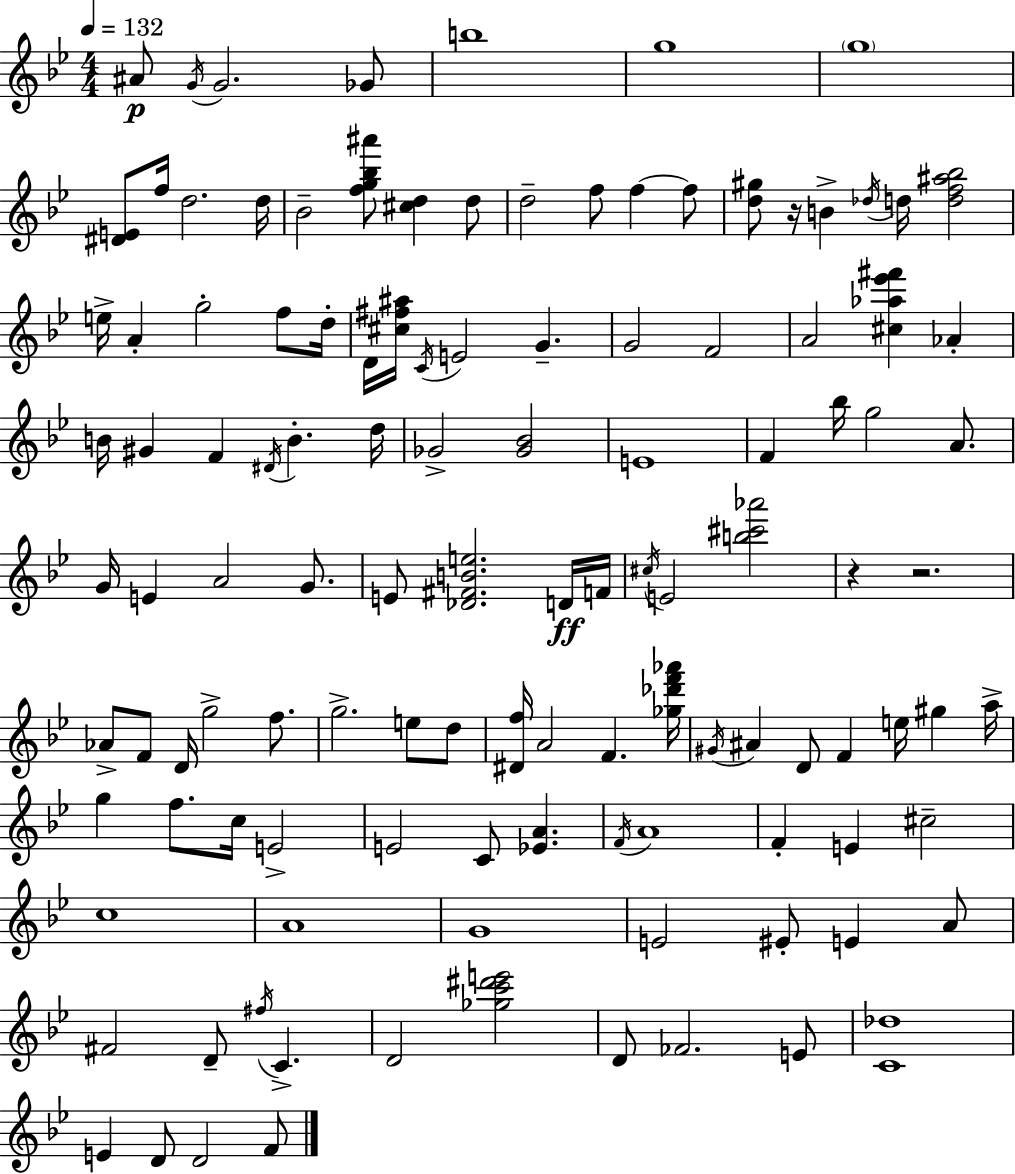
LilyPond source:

{
  \clef treble
  \numericTimeSignature
  \time 4/4
  \key bes \major
  \tempo 4 = 132
  ais'8\p \acciaccatura { g'16 } g'2. ges'8 | b''1 | g''1 | \parenthesize g''1 | \break <dis' e'>8 f''16 d''2. d''16 | bes'2-- <f'' g'' bes'' ais'''>8 <cis'' d''>4 d''8 | d''2-- f''8 f''4~ f''8 | <d'' gis''>8 r16 b'4-> \acciaccatura { des''16 } d''16 <d'' f'' ais'' bes''>2 | \break e''16-> a'4-. g''2-. f''8 d''16-. | d'16 <cis'' fis'' ais''>16 \acciaccatura { c'16 } e'2 g'4.-- | g'2 f'2 | a'2 <cis'' aes'' ees''' fis'''>4 aes'4-. | \break b'16 gis'4 f'4 \acciaccatura { dis'16 } b'4.-. d''16 | ges'2-> <ges' bes'>2 | e'1 | f'4 bes''16 g''2 a'8. | \break g'16 e'4 a'2 g'8. | e'8 <des' fis' b' e''>2. d'16\ff f'16 | \acciaccatura { cis''16 } e'2 <b'' cis''' aes'''>2 | r4 r2. | \break aes'8-> f'8 d'16 g''2-> f''8. | g''2.-> e''8 d''8 | <dis' f''>16 a'2 f'4. <ges'' des''' f''' aes'''>16 | \acciaccatura { gis'16 } ais'4 d'8 f'4 e''16 gis''4 a''16-> | \break g''4 f''8. c''16 e'2-> | e'2 c'8 <ees' a'>4. | \acciaccatura { f'16 } a'1 | f'4-. e'4 cis''2-- | \break c''1 | a'1 | g'1 | e'2 eis'8-. e'4 a'8 | \break fis'2 d'8-- \acciaccatura { fis''16 } c'4.-> | d'2 <ges'' c''' dis''' e'''>2 | d'8 fes'2. e'8 | <c' des''>1 | \break e'4 d'8 d'2 f'8 | \bar "|."
}